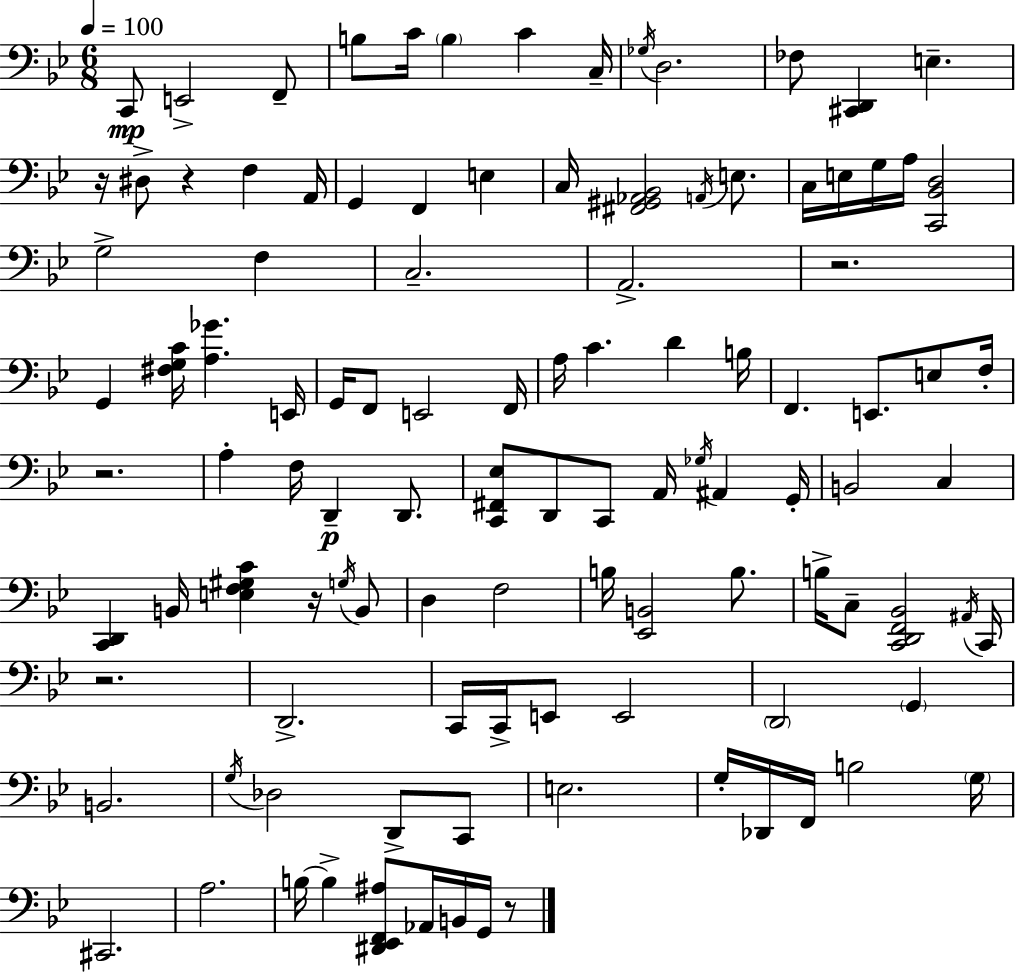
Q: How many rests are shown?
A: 7